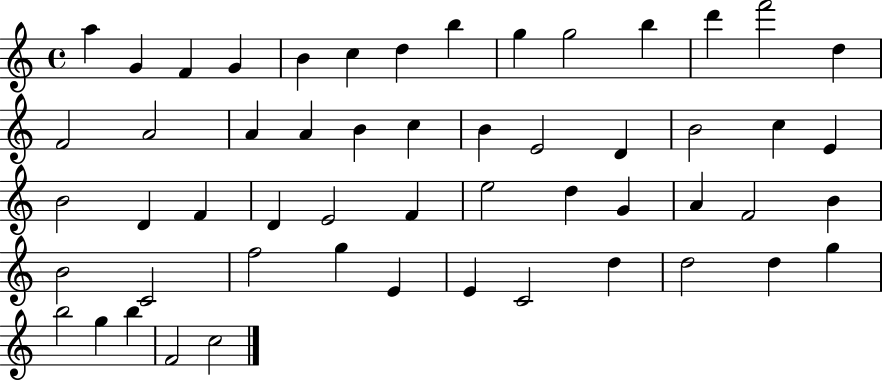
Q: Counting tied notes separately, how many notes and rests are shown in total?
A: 54